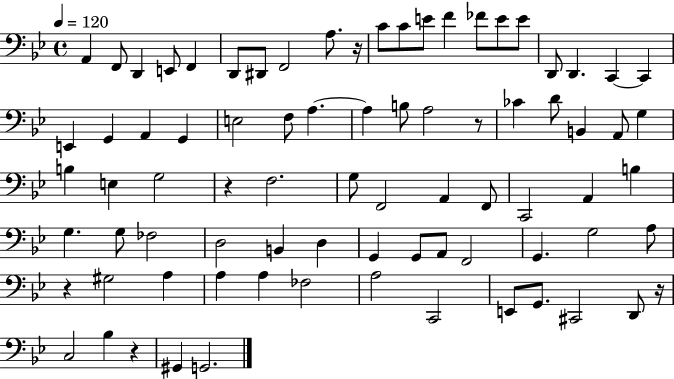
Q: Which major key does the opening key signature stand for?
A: Bb major